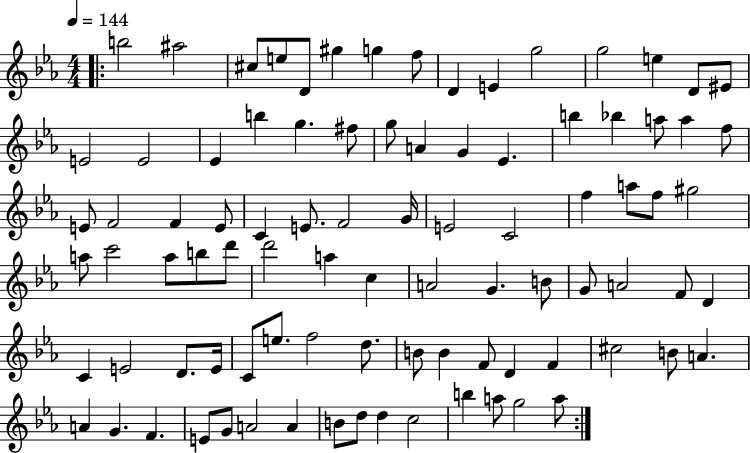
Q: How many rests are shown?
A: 0